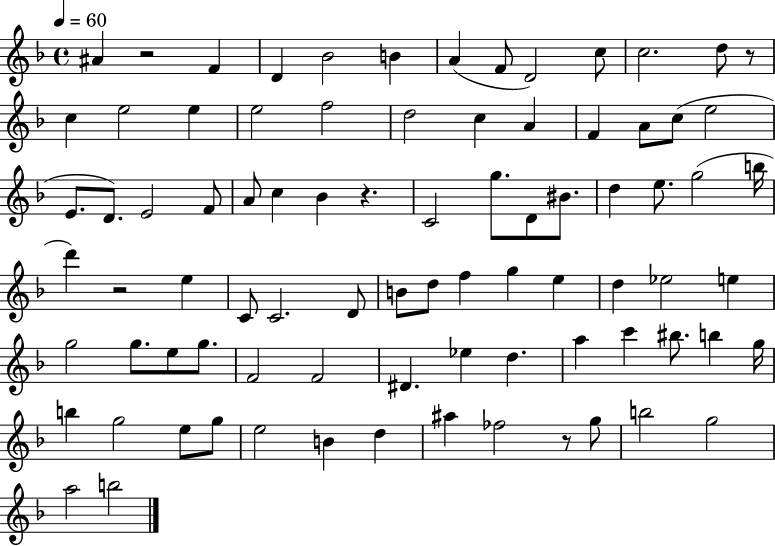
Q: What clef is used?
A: treble